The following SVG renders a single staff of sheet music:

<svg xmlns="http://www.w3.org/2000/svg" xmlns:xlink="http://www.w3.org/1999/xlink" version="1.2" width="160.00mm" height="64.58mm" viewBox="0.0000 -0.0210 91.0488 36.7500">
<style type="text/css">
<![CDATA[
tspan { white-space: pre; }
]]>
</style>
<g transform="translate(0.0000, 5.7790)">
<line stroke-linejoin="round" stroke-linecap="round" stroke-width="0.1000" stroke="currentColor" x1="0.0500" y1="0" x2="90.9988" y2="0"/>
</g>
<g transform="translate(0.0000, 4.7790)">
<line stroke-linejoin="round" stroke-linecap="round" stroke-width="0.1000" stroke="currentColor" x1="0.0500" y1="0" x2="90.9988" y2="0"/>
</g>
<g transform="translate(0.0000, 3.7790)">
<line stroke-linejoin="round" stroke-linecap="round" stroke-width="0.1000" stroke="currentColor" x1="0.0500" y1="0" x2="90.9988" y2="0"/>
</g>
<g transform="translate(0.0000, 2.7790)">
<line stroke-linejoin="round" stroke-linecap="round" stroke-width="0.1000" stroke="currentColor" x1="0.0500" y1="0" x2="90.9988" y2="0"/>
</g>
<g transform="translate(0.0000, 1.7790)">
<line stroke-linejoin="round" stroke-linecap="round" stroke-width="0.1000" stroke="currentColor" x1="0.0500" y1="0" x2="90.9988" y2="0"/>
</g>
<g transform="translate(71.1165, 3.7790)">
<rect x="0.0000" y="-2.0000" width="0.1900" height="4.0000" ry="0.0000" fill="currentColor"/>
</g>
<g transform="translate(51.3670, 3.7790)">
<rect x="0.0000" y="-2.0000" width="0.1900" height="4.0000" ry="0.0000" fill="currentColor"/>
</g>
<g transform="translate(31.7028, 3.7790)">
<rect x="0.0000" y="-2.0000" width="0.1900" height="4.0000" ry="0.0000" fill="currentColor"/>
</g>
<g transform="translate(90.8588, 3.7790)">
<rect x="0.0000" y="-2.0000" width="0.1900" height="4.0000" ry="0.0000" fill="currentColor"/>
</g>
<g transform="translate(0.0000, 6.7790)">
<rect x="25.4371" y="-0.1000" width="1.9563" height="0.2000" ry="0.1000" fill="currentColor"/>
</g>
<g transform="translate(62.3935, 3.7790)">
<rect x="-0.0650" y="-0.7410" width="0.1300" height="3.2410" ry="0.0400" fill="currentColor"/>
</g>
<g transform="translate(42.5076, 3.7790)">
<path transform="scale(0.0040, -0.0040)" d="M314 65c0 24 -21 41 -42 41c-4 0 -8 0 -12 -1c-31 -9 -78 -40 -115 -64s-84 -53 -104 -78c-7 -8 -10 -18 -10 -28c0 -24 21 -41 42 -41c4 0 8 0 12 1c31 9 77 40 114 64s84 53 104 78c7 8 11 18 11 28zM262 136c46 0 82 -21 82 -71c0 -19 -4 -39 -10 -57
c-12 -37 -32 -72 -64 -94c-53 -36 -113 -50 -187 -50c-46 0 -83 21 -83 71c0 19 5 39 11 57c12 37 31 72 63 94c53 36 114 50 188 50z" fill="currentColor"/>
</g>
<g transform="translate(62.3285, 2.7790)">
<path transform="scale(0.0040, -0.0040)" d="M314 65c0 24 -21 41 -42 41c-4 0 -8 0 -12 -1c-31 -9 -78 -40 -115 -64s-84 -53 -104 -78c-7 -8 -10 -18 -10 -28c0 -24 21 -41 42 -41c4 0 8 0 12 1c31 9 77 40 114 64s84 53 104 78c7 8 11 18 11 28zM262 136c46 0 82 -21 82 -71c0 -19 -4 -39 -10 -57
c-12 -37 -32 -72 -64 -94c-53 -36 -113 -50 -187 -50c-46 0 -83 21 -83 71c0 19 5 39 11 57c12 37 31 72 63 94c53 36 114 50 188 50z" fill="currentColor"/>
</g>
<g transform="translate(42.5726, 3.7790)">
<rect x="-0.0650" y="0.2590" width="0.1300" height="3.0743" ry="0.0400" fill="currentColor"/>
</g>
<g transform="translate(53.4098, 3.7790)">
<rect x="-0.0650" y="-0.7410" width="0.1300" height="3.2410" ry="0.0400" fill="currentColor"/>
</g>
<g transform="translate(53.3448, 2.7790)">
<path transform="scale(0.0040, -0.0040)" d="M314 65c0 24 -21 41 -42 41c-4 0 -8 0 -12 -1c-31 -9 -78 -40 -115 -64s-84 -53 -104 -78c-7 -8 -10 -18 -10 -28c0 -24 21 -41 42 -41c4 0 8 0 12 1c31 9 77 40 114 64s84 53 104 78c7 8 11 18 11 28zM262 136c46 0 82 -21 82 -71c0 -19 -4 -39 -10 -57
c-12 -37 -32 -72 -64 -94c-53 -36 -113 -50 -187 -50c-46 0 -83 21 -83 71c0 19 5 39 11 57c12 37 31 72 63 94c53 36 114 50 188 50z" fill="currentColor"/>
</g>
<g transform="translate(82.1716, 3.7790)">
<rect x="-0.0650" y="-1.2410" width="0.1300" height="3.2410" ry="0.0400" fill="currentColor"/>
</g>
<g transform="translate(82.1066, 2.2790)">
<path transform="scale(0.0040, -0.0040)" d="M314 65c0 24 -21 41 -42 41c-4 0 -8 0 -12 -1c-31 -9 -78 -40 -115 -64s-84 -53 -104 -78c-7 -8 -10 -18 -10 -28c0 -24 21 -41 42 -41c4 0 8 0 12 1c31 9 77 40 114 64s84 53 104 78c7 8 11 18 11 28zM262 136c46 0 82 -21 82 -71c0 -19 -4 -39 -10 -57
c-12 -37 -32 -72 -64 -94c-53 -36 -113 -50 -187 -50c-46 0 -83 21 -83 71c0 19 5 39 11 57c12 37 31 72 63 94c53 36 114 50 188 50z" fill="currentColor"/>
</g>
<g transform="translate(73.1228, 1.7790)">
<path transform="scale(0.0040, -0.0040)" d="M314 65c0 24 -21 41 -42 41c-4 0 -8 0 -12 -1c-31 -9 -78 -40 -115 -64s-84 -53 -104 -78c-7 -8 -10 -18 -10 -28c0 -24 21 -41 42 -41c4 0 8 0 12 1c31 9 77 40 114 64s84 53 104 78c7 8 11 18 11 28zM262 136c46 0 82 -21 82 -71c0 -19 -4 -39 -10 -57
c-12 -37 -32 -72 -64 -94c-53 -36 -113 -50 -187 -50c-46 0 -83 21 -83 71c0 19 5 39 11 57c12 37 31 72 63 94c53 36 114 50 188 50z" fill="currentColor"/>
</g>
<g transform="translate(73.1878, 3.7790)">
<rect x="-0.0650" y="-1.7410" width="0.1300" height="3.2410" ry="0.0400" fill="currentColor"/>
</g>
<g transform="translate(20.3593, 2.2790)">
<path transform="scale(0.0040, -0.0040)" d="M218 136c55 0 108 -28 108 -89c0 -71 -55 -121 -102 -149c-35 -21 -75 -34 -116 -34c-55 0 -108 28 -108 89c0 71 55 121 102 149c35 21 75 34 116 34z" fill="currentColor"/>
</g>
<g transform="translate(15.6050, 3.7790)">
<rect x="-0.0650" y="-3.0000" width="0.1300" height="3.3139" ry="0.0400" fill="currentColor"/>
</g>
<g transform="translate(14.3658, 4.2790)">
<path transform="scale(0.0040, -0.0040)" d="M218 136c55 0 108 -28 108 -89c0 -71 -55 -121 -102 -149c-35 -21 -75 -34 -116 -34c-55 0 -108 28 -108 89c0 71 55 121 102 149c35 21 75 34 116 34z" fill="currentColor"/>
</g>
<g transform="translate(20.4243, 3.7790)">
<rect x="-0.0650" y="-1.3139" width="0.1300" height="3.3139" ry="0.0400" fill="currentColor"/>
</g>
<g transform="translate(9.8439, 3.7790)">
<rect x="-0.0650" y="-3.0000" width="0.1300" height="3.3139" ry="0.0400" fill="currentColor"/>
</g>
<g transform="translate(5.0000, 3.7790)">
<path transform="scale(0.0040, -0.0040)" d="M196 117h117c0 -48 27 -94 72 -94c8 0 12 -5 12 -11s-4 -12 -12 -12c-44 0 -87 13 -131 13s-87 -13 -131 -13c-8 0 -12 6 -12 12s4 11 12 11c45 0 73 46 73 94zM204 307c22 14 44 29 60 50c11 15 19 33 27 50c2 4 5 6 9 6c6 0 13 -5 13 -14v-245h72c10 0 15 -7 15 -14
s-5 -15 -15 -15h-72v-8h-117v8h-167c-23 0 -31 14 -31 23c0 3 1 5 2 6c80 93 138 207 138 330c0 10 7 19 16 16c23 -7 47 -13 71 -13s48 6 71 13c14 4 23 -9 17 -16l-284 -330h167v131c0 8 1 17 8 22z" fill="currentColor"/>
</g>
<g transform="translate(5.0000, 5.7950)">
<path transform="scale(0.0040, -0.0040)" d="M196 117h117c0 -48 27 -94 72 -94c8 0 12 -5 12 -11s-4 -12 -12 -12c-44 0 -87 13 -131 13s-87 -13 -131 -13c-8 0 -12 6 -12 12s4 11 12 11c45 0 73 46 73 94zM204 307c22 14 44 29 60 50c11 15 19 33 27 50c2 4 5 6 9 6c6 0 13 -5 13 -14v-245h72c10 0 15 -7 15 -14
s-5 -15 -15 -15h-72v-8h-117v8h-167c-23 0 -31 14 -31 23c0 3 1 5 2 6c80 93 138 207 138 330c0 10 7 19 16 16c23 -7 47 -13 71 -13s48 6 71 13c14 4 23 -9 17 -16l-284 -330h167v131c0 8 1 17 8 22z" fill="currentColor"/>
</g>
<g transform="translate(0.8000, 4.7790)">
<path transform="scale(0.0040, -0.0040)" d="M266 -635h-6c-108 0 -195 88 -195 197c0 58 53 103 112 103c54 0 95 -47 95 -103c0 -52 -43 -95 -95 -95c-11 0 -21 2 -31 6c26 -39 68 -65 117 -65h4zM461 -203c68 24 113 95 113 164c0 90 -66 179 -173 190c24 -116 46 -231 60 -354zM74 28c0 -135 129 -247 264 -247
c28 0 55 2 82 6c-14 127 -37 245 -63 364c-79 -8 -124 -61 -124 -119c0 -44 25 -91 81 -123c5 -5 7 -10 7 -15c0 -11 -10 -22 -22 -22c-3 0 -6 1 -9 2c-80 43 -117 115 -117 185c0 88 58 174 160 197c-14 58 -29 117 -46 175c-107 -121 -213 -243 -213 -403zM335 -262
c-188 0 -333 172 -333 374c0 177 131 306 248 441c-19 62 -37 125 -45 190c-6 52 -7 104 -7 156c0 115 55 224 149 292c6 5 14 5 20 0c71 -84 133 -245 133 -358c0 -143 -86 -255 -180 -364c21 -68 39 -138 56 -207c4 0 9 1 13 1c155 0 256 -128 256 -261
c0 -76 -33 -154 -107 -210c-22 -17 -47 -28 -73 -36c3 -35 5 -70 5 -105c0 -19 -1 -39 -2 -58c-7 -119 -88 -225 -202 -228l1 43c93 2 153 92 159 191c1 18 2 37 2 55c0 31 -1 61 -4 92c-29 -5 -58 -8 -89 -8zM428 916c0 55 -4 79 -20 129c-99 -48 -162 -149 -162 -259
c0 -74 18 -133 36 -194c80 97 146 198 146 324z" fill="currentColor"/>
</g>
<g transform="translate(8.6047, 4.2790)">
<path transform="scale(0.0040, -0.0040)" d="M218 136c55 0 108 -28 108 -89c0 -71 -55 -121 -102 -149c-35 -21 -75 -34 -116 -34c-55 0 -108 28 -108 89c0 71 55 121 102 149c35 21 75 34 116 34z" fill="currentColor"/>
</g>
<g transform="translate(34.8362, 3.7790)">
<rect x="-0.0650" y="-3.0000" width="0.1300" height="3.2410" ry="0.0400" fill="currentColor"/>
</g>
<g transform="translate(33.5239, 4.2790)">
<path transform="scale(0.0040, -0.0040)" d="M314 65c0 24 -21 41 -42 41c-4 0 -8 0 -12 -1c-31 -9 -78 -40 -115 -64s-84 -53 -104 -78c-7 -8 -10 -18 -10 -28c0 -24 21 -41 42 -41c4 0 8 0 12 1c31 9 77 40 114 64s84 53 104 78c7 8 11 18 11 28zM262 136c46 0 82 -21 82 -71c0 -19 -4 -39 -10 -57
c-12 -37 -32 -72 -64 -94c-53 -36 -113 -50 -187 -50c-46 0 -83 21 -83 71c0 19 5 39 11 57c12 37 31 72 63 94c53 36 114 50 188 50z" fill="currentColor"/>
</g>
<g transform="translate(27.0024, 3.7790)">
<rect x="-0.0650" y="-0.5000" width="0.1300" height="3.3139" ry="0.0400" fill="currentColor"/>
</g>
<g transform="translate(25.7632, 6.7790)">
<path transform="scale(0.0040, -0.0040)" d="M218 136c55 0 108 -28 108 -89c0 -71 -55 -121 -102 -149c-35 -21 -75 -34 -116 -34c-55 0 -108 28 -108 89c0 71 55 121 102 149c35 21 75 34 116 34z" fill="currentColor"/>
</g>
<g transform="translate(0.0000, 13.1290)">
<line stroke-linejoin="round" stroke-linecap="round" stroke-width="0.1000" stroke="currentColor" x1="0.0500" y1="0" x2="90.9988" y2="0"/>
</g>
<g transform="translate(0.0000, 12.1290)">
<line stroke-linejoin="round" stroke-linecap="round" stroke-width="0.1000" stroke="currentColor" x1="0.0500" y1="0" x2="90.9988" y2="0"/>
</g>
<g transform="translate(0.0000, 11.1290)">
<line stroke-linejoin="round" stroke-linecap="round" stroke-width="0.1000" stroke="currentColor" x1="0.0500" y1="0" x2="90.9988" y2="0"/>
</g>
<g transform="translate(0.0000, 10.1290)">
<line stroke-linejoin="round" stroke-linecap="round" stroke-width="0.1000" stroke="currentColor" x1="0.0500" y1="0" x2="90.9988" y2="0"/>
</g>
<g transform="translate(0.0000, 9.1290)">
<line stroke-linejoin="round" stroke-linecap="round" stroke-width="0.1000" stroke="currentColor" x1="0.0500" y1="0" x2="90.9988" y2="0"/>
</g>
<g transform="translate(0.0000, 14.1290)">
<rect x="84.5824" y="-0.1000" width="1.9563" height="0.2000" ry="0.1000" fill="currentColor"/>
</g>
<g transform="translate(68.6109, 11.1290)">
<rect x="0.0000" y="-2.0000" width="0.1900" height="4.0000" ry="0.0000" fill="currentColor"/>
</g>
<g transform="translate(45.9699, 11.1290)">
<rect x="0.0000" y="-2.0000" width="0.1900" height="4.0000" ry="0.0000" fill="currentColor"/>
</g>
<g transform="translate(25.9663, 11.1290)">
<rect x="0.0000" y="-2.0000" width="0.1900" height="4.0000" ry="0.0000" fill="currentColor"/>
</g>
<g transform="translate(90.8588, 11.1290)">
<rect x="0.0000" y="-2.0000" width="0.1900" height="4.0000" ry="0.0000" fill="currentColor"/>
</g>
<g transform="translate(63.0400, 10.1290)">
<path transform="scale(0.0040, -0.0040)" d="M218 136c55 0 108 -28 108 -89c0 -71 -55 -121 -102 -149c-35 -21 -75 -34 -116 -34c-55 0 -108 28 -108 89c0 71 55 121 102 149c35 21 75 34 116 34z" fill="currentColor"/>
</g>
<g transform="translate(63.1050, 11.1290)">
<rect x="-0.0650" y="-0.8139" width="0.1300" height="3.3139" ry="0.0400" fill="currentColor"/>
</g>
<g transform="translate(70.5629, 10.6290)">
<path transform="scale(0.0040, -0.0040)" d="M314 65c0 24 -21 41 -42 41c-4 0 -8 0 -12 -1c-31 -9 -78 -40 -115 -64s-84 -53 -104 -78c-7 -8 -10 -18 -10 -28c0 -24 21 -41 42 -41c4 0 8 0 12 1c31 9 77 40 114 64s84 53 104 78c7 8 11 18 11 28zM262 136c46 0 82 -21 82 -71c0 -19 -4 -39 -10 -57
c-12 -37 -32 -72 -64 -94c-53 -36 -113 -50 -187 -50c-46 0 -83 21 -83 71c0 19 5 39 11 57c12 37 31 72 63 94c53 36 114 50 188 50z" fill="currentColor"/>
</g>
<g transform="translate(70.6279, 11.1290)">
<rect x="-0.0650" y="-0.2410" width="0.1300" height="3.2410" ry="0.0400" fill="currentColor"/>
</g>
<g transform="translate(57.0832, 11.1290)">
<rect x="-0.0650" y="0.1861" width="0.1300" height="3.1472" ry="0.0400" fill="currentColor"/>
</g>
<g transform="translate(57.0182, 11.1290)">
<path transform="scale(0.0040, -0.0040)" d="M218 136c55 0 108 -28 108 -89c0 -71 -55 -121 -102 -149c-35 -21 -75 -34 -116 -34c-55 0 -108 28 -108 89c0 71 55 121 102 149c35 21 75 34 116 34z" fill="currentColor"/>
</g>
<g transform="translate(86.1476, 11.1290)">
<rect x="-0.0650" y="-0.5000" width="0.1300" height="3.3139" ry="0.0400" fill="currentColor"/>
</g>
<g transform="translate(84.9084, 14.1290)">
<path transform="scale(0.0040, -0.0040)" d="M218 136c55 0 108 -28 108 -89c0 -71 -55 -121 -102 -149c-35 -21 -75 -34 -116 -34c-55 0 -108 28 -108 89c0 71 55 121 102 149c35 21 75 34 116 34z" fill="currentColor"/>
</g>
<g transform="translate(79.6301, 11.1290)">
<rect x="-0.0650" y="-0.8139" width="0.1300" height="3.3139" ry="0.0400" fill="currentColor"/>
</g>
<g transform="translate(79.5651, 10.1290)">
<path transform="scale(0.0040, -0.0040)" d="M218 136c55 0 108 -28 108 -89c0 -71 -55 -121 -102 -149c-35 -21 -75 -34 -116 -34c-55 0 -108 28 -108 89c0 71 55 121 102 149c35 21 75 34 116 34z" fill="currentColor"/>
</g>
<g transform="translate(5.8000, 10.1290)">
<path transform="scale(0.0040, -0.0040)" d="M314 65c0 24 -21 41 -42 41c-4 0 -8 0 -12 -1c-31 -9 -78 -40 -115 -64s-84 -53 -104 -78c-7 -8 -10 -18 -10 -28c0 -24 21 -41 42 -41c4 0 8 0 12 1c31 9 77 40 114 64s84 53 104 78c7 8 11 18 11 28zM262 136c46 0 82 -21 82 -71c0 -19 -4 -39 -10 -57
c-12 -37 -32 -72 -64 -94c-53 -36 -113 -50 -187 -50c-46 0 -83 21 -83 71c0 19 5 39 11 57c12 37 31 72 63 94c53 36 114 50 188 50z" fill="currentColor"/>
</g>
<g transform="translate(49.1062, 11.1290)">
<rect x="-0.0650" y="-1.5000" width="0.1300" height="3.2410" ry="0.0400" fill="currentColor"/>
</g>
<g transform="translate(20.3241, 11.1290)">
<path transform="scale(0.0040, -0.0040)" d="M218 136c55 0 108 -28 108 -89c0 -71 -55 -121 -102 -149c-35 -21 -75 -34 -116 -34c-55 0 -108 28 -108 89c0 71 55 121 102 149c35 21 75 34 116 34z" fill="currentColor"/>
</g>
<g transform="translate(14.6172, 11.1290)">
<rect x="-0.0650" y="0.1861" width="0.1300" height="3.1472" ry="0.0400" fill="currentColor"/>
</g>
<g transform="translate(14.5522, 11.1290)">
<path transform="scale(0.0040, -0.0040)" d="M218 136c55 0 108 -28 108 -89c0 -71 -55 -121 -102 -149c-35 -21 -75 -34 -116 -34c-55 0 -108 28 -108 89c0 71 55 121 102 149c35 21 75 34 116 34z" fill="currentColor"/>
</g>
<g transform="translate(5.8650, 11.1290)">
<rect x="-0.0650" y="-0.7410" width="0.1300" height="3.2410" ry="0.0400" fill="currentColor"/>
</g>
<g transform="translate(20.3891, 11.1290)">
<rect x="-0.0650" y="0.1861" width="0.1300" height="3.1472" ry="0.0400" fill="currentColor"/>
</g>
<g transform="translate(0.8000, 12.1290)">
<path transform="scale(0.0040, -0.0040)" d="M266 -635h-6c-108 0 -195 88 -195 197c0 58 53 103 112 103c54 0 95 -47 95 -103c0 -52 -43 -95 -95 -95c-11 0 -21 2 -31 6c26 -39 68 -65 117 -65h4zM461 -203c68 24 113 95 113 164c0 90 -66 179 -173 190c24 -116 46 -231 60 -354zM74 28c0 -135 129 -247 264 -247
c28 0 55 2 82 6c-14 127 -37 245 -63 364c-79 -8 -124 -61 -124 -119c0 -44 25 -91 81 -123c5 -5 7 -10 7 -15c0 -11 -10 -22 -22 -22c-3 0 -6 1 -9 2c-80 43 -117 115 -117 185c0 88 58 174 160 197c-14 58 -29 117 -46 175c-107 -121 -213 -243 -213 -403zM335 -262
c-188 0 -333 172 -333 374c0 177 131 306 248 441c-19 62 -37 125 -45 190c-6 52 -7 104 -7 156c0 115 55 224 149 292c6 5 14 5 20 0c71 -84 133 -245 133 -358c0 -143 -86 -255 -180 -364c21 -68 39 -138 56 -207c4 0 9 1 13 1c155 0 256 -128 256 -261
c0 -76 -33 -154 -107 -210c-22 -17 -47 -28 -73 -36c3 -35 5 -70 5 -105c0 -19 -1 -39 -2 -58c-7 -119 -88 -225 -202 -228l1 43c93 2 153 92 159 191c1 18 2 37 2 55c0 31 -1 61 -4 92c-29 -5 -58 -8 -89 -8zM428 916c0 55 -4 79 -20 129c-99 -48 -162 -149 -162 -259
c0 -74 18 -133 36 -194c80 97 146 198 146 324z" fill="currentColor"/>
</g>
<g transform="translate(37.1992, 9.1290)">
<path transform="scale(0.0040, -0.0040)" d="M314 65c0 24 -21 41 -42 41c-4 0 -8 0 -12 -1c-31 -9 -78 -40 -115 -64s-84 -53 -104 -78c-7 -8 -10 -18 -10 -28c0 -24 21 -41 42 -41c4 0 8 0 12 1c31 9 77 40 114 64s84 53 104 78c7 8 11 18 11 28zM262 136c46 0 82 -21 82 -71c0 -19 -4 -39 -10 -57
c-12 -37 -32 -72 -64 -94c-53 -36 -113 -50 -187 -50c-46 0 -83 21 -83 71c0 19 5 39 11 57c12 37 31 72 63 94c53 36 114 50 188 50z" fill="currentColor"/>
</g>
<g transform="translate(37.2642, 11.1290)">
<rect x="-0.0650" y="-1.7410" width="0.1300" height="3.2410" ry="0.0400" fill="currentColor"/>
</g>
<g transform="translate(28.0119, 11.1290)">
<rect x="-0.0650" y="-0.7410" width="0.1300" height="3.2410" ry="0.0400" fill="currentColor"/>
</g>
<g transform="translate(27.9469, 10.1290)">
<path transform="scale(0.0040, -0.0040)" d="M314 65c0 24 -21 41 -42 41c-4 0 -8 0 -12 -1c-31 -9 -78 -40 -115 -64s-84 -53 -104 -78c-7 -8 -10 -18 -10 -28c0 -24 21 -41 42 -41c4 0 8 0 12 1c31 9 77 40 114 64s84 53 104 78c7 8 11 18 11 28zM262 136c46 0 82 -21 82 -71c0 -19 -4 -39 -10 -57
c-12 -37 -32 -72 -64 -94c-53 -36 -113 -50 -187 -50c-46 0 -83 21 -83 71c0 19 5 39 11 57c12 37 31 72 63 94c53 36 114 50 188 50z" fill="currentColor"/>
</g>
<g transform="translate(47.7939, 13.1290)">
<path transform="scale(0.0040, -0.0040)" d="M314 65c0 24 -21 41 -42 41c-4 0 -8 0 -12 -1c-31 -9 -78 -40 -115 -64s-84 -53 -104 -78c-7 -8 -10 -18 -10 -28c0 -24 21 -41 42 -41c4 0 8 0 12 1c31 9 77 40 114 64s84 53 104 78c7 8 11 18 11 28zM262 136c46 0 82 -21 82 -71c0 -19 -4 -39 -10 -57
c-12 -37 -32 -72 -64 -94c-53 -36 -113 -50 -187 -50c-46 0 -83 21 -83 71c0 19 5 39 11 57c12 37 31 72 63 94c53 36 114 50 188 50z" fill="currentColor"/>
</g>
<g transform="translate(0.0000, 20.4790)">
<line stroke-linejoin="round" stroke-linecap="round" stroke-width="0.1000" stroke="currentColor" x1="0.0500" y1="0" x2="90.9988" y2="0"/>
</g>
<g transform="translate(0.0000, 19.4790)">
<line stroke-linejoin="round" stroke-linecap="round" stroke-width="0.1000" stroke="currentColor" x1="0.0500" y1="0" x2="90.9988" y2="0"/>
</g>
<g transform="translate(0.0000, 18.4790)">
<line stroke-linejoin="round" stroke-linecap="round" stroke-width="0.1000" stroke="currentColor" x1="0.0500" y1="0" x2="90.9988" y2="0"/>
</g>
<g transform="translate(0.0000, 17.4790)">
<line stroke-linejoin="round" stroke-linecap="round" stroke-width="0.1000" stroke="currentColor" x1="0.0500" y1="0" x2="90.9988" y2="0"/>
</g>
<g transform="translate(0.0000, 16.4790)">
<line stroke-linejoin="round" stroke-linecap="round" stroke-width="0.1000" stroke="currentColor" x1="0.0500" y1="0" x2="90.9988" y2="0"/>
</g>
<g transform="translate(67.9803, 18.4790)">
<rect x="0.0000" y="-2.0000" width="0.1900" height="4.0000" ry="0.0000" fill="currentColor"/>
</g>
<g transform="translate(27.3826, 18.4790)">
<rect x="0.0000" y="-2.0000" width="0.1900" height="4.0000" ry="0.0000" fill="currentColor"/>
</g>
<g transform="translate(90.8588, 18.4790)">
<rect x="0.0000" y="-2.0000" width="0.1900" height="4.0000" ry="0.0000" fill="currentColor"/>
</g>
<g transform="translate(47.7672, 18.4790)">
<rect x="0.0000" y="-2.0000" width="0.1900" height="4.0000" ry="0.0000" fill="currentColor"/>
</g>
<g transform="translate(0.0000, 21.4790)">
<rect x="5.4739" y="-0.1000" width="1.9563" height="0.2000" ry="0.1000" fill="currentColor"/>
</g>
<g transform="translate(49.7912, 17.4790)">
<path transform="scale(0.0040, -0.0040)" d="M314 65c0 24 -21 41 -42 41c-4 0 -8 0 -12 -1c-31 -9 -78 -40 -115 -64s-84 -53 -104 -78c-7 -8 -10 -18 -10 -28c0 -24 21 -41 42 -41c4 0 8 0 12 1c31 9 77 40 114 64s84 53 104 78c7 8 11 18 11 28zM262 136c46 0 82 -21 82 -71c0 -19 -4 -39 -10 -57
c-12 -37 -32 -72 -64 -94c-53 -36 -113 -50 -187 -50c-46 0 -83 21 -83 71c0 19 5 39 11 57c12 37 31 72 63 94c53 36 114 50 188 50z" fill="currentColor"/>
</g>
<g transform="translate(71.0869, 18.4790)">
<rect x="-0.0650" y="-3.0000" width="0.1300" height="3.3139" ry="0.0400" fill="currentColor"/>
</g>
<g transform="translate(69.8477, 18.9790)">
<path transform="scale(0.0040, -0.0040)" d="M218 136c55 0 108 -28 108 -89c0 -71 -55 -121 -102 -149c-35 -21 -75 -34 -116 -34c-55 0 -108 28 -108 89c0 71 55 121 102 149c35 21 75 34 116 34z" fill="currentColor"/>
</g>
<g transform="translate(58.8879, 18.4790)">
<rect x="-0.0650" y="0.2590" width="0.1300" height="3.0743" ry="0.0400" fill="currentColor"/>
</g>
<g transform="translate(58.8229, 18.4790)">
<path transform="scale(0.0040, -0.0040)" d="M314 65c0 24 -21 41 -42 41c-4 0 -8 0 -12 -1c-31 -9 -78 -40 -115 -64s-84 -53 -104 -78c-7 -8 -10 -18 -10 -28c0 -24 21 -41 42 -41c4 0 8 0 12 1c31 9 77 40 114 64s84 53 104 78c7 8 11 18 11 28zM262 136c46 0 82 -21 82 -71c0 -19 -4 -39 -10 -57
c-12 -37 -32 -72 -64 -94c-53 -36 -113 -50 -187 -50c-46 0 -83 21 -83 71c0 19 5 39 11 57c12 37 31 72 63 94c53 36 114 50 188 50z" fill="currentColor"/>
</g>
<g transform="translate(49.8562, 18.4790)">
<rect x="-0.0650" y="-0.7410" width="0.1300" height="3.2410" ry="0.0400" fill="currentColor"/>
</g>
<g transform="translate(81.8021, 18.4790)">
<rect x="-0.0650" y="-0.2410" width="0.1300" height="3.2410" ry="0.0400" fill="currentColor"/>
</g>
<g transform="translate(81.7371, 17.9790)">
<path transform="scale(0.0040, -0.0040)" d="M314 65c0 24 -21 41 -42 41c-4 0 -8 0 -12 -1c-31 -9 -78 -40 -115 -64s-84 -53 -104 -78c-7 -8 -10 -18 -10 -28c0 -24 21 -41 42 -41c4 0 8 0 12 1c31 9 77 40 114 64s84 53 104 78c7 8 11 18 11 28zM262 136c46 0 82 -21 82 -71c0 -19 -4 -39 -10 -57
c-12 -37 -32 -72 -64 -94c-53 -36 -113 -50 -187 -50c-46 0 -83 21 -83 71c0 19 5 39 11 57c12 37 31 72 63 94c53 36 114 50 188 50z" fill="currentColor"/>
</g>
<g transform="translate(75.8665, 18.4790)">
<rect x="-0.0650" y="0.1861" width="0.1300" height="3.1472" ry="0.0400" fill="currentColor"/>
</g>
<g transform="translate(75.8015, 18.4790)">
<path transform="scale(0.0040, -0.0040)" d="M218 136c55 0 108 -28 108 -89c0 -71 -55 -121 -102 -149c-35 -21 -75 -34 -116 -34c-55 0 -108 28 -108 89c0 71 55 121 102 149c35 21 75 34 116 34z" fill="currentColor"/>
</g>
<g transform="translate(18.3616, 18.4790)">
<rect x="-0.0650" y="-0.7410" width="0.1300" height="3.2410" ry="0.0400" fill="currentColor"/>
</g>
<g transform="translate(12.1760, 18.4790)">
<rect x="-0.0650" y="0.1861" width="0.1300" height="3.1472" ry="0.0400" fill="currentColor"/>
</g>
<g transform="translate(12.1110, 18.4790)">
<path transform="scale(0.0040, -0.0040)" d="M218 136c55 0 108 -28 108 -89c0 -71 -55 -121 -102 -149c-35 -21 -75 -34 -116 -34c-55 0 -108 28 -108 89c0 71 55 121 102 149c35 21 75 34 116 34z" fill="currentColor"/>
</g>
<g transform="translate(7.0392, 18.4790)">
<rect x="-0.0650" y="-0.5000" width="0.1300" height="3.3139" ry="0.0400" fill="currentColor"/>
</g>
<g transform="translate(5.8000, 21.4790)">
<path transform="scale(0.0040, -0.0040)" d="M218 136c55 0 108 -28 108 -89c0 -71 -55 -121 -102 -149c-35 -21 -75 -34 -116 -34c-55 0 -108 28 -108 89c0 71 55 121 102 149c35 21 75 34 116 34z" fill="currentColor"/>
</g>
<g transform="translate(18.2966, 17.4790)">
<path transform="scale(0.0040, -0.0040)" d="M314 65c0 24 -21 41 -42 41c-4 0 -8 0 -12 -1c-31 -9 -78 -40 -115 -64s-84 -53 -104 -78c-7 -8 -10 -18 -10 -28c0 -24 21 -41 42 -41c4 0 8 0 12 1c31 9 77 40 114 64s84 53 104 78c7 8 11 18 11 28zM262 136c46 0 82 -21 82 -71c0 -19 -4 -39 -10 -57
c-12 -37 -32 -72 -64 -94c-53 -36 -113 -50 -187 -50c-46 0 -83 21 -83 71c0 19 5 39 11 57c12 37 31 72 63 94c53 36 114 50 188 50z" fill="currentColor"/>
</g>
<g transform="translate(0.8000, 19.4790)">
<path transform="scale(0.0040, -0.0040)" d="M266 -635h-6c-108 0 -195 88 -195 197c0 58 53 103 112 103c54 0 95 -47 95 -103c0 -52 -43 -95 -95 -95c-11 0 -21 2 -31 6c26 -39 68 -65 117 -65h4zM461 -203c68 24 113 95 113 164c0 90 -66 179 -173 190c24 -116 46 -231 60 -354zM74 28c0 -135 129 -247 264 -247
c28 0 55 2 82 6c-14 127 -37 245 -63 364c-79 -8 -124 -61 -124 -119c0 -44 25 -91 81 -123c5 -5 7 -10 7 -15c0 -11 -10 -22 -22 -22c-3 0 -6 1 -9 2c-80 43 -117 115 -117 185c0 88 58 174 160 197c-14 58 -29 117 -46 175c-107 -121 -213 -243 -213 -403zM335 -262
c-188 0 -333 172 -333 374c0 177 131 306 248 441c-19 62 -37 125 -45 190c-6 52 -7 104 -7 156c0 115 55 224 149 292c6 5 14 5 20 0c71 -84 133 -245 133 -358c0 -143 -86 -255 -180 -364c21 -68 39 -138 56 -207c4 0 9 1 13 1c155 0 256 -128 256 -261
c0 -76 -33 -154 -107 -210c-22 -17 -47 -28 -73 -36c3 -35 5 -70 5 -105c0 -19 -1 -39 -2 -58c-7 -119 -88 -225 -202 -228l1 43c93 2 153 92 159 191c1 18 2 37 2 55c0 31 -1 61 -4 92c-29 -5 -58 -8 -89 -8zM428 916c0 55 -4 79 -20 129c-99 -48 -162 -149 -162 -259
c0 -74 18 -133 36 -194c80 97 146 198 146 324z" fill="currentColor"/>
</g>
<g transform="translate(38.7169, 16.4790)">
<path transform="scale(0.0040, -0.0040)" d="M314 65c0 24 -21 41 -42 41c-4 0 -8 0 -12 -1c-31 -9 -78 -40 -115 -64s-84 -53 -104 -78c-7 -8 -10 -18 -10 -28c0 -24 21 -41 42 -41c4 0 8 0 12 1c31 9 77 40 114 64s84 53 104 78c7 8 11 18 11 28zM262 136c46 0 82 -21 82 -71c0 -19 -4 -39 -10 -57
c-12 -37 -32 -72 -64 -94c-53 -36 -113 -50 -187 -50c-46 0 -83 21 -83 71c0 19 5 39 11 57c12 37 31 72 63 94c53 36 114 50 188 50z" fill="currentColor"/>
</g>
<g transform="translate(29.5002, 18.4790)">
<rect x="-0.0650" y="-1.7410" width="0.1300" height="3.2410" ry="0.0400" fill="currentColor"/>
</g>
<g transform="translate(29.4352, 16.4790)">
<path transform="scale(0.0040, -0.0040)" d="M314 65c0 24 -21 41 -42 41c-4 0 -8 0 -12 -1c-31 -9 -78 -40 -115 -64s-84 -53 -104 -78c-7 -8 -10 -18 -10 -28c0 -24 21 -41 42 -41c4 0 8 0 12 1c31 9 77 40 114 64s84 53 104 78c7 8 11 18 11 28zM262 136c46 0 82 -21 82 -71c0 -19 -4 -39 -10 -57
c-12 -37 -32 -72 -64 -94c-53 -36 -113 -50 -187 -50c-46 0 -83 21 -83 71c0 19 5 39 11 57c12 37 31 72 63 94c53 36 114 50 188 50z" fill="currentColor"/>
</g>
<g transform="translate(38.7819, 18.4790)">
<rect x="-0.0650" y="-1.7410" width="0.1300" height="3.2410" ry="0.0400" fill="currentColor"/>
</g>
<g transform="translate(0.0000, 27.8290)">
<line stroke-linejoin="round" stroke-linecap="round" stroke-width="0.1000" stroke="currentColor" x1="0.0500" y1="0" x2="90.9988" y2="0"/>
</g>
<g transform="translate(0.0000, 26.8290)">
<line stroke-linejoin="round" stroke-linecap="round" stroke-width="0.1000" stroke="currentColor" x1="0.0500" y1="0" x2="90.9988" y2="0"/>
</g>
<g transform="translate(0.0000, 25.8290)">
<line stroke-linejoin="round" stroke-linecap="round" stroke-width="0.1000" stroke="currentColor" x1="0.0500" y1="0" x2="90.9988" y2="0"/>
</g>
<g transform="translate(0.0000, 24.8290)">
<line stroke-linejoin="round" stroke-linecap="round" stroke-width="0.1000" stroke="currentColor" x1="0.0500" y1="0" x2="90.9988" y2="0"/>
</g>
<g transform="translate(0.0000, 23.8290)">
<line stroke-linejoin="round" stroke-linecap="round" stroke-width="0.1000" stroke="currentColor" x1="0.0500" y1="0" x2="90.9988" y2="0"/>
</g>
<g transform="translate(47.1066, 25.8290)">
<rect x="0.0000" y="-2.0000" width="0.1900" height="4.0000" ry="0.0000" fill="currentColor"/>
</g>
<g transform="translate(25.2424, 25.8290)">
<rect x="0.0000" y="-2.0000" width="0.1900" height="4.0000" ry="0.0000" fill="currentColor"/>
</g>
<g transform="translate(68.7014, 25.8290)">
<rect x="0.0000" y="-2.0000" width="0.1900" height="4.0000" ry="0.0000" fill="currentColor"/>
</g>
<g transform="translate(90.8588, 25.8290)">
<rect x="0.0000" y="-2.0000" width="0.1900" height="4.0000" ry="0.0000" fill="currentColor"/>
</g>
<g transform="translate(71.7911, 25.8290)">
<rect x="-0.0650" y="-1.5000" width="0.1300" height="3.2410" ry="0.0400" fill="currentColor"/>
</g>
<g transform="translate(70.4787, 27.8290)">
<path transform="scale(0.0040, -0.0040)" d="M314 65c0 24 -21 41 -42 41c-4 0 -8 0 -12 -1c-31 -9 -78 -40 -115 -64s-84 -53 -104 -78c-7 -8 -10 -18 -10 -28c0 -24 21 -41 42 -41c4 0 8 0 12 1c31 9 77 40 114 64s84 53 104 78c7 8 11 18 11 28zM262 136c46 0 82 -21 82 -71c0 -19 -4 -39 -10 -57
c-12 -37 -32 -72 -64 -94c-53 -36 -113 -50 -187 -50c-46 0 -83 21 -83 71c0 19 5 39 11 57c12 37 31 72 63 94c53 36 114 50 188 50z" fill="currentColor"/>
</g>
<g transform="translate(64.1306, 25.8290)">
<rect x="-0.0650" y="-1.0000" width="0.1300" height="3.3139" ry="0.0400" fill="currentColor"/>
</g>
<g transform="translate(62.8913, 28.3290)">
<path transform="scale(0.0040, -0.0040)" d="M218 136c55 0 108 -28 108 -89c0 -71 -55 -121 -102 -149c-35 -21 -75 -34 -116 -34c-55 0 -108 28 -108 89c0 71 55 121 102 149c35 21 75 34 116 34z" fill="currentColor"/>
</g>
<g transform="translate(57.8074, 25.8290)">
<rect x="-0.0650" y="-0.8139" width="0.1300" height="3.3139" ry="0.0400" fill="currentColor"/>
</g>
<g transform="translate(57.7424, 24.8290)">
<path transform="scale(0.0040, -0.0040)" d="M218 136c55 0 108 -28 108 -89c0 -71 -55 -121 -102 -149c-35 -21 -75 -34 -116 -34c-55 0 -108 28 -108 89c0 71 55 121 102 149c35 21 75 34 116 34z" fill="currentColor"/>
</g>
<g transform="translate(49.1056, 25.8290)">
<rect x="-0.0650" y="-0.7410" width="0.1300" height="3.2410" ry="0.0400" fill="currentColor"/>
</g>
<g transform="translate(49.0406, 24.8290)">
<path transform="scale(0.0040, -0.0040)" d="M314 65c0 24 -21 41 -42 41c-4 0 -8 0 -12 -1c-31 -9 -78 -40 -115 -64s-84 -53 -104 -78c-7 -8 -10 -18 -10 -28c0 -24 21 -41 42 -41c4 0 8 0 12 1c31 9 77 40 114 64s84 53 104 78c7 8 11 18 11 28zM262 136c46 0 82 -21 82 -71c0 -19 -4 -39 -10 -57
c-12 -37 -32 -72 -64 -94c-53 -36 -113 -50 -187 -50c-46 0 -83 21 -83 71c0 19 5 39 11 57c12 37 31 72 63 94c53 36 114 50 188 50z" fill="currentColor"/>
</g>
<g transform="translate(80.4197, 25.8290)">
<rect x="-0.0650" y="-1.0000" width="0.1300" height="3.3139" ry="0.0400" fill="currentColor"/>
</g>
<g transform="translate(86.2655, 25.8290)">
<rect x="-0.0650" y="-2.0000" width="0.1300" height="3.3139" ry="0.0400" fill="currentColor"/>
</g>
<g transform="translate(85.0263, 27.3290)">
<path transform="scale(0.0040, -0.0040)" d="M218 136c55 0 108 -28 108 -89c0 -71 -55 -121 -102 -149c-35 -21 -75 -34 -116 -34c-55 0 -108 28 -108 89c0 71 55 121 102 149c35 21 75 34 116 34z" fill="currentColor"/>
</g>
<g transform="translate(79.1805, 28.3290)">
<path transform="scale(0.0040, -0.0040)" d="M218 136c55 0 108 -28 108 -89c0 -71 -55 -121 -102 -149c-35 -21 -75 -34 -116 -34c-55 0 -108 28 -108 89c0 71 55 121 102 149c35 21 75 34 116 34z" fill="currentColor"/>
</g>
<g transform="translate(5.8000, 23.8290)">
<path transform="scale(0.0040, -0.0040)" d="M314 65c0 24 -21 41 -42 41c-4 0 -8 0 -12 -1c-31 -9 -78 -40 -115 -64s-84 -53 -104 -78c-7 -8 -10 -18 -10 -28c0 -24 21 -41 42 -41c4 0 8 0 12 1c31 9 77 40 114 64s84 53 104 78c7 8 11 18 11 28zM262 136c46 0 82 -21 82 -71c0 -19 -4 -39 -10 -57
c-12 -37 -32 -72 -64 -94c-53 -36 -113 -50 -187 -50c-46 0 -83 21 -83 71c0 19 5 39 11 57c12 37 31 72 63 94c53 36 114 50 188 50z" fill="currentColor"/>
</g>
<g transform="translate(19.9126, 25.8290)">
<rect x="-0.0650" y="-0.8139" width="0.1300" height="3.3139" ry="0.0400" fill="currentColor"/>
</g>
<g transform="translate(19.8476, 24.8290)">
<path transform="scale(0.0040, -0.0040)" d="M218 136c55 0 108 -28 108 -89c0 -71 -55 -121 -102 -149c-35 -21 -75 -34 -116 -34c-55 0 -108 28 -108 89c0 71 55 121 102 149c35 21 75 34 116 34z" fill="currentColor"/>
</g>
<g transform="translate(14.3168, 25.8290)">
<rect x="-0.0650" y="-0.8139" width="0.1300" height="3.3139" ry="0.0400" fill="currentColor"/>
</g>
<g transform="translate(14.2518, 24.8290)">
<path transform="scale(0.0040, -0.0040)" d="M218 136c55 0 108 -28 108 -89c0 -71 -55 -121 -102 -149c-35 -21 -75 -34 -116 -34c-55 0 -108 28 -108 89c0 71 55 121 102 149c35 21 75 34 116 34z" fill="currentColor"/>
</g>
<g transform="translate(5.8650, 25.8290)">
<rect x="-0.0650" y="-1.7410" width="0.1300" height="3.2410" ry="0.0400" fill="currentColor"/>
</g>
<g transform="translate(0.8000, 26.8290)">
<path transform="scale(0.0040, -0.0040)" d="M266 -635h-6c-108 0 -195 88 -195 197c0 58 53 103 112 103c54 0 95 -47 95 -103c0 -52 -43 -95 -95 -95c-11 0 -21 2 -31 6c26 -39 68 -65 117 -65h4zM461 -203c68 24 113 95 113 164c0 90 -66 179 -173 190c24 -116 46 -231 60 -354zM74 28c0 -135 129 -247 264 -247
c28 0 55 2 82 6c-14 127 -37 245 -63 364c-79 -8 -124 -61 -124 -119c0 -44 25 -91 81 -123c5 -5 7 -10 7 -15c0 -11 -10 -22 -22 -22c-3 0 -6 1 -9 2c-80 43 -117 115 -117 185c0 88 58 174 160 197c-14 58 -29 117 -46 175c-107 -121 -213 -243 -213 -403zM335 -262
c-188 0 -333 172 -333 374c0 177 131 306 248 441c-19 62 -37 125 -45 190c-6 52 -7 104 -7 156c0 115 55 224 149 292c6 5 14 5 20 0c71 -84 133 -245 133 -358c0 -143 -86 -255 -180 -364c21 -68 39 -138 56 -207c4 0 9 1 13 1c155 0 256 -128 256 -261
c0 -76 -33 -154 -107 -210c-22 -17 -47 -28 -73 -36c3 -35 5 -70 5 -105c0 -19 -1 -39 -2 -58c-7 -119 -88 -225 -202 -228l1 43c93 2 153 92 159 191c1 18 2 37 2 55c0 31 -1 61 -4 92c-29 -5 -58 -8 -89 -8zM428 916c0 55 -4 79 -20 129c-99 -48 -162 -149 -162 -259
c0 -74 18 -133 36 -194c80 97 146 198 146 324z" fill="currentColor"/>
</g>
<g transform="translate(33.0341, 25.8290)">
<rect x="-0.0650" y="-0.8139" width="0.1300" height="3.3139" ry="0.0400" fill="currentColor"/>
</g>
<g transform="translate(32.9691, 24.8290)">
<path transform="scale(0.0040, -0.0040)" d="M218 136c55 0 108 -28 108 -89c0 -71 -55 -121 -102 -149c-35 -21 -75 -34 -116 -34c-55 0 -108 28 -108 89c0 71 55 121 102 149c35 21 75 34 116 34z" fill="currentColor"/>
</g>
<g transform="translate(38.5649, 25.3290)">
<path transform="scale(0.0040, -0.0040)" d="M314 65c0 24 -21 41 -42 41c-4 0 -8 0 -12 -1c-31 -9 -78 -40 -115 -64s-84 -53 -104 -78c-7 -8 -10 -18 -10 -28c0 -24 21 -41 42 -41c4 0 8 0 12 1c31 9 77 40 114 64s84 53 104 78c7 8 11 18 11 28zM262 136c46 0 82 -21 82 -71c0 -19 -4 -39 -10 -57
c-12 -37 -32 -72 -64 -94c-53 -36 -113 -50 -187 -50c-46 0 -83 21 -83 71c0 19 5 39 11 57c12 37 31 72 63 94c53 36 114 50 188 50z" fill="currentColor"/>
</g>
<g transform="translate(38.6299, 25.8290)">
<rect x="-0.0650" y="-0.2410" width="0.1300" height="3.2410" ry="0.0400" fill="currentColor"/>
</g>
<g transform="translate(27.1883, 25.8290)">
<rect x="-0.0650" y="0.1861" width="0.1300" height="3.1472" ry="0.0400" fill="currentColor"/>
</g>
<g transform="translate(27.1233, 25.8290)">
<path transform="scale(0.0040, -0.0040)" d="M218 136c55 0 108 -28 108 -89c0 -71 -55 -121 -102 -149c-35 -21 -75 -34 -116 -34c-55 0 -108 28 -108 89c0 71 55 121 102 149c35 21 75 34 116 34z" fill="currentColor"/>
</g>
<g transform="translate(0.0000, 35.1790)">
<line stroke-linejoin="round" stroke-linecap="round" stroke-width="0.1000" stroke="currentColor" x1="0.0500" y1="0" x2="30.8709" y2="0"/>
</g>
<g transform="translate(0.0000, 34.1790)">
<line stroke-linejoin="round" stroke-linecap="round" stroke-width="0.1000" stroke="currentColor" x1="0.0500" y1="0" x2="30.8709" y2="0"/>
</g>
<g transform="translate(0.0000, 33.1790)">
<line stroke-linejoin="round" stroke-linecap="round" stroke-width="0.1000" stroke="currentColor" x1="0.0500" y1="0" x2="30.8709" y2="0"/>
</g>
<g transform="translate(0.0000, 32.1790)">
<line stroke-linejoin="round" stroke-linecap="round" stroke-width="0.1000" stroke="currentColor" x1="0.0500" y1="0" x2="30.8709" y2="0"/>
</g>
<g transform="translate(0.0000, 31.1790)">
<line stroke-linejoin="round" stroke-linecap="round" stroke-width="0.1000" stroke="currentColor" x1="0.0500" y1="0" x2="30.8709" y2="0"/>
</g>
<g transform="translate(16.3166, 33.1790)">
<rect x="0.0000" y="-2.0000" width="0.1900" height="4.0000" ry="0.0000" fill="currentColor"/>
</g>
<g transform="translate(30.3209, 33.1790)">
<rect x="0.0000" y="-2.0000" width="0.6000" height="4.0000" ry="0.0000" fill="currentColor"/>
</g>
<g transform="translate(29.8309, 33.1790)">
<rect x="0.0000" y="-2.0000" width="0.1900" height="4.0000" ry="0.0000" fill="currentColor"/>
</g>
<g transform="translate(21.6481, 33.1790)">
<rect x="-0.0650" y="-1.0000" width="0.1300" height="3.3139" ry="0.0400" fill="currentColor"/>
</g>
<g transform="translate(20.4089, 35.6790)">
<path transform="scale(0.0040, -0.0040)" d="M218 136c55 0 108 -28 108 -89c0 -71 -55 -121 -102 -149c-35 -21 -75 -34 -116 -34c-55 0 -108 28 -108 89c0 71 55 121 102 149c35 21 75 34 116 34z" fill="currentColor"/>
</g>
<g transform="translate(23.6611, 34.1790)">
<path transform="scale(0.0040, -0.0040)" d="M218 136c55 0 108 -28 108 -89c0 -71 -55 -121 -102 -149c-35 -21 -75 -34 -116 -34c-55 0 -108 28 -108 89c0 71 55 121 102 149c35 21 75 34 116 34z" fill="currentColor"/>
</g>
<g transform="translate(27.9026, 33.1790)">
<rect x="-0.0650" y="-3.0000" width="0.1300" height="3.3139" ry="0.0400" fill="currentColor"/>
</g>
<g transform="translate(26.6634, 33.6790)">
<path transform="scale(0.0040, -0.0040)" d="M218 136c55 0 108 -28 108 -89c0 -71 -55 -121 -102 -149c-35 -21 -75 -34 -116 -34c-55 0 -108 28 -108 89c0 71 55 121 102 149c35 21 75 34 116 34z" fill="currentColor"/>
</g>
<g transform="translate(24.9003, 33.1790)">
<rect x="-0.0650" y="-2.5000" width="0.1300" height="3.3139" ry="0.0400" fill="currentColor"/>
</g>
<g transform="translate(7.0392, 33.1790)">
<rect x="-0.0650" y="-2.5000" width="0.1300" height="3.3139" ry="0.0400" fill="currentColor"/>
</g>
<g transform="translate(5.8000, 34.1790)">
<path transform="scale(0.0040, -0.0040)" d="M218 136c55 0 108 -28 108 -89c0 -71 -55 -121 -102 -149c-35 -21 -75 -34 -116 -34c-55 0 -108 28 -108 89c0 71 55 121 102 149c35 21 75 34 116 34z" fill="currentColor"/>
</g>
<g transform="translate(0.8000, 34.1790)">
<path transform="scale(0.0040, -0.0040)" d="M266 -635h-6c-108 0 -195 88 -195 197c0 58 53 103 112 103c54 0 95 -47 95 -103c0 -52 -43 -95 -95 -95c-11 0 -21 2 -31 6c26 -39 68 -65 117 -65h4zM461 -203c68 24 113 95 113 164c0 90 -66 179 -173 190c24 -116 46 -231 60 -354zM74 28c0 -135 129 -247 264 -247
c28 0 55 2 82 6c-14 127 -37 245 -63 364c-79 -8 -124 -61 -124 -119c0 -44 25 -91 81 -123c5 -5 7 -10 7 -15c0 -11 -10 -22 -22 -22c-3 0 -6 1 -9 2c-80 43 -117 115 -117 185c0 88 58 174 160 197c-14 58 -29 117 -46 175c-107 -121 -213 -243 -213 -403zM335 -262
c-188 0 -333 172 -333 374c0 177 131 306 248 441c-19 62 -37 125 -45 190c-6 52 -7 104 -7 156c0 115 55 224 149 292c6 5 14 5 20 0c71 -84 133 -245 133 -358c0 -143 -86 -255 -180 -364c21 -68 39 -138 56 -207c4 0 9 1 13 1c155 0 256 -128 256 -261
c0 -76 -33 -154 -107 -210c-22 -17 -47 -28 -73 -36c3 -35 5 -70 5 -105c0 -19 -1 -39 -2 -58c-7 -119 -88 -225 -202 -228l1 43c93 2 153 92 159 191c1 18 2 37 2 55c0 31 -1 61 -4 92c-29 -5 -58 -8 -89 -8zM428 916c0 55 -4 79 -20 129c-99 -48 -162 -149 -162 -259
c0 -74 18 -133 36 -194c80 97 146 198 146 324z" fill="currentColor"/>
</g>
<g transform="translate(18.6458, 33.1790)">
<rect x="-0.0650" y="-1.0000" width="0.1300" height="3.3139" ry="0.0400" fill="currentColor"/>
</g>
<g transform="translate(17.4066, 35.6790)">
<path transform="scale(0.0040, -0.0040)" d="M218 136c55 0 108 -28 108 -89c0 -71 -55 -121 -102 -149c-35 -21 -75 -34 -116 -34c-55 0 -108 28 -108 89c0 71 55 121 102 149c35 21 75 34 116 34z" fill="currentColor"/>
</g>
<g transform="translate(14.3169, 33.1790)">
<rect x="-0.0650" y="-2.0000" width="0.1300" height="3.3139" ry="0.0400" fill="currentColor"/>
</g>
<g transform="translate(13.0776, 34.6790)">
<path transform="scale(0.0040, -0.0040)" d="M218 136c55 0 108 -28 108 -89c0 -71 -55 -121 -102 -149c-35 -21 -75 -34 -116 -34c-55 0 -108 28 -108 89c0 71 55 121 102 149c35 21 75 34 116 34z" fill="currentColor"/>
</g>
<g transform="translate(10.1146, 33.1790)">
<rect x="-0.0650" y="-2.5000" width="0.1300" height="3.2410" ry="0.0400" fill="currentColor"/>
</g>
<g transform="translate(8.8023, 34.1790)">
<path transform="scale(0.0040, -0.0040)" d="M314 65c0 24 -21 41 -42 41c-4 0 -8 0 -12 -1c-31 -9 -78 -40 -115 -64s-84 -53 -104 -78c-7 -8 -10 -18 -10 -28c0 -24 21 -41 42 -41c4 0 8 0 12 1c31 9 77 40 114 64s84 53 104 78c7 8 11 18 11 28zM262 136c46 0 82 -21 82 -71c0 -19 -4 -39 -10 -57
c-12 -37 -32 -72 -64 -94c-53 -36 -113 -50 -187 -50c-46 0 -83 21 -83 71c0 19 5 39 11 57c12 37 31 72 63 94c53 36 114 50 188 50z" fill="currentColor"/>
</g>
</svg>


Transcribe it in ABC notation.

X:1
T:
M:4/4
L:1/8
K:C
A2 A2 e2 C2 | A4 B4 | d4 d4 | f4 e4 |
d4 B2 B2 | d4 f4 | E4 B2 d2 | c4 d2 C2 |
C2 B2 d4 | f4 f4 | d4 B4 | A2 B2 c4 |
f4 d2 d2 | B2 d2 c4 | d4 d2 D2 | E4 D2 F2 |
G2 G4 F2 | D2 D2 G2 A2 |]